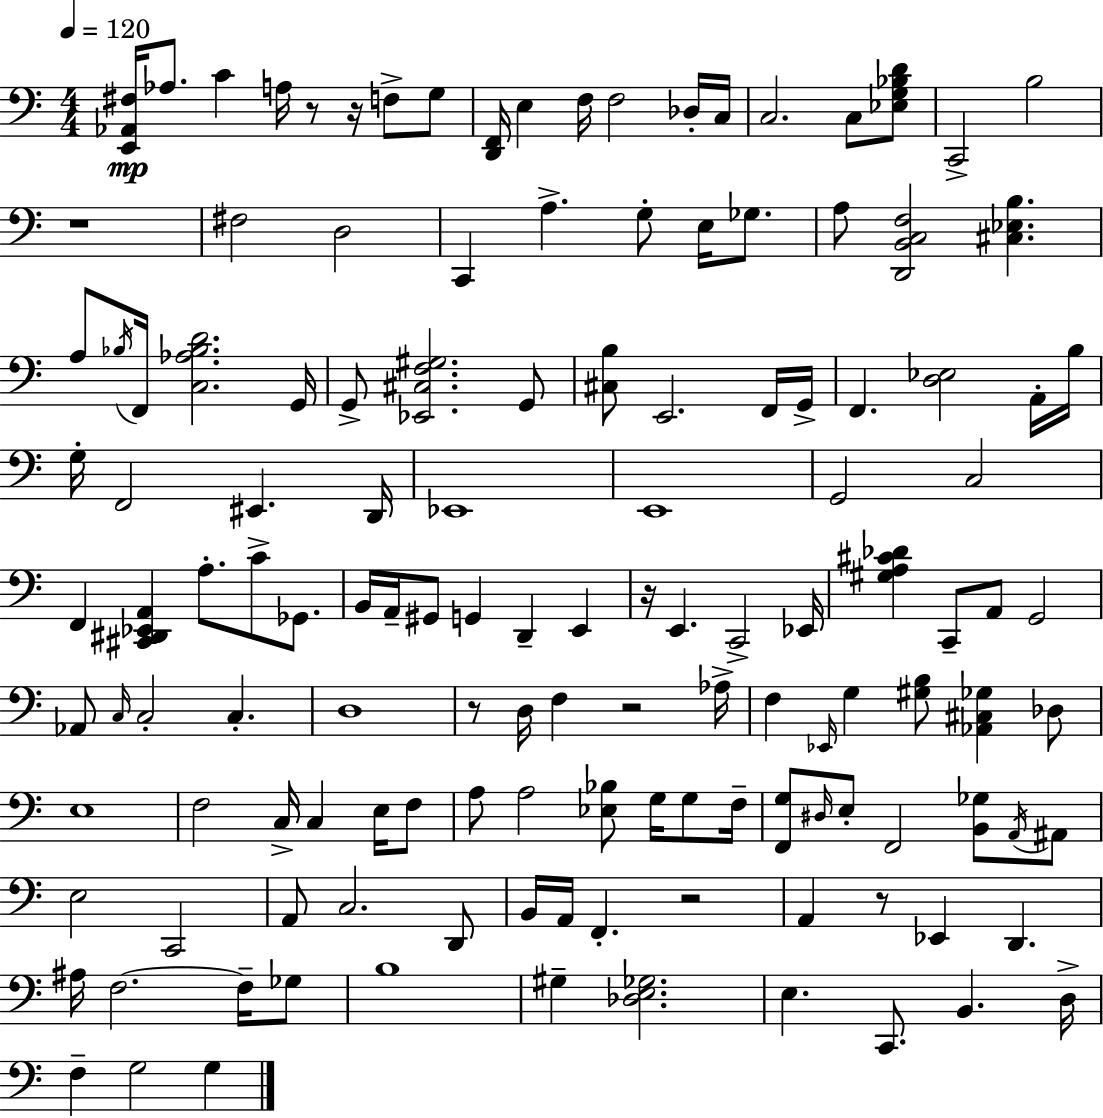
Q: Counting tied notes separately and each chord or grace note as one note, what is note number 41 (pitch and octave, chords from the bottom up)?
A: [D3,Eb3]